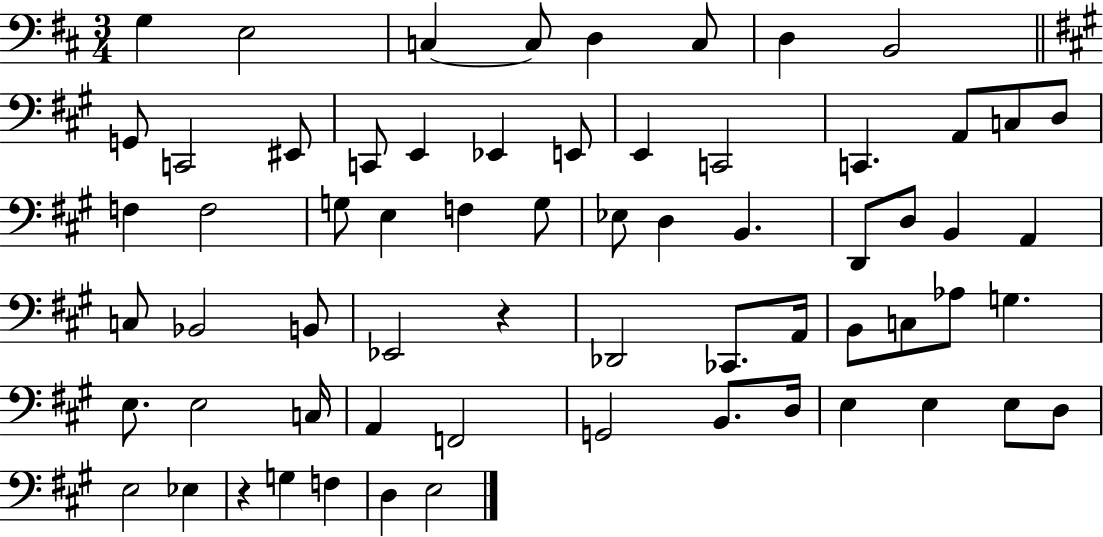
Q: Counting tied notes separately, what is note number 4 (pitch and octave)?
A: C3